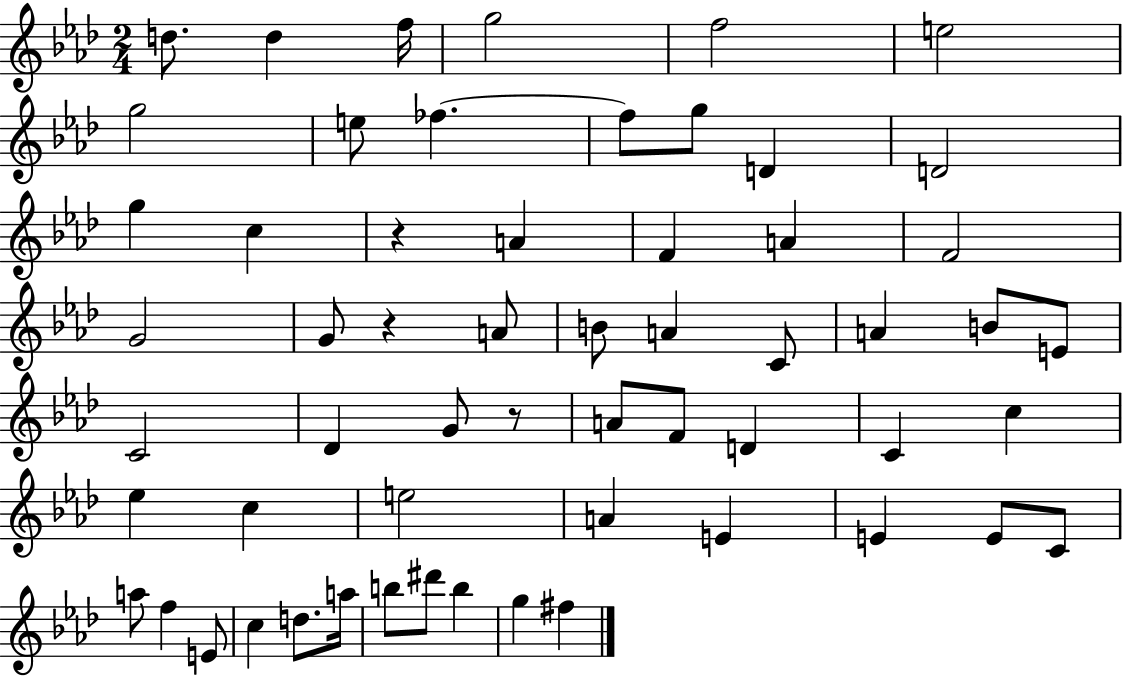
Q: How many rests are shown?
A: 3